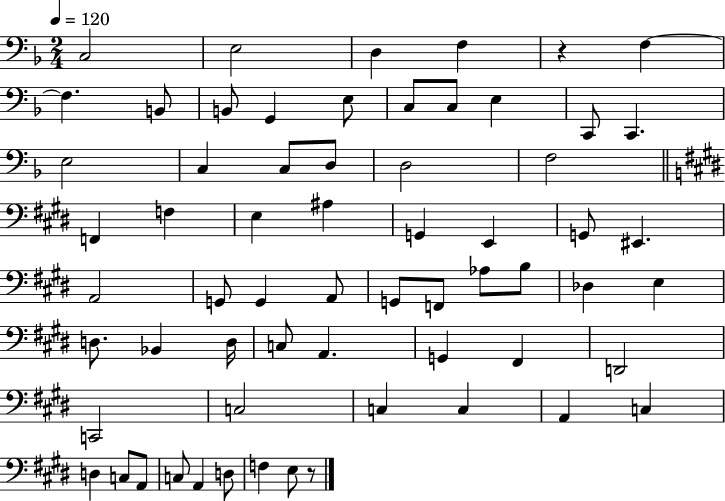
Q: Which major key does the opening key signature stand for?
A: F major